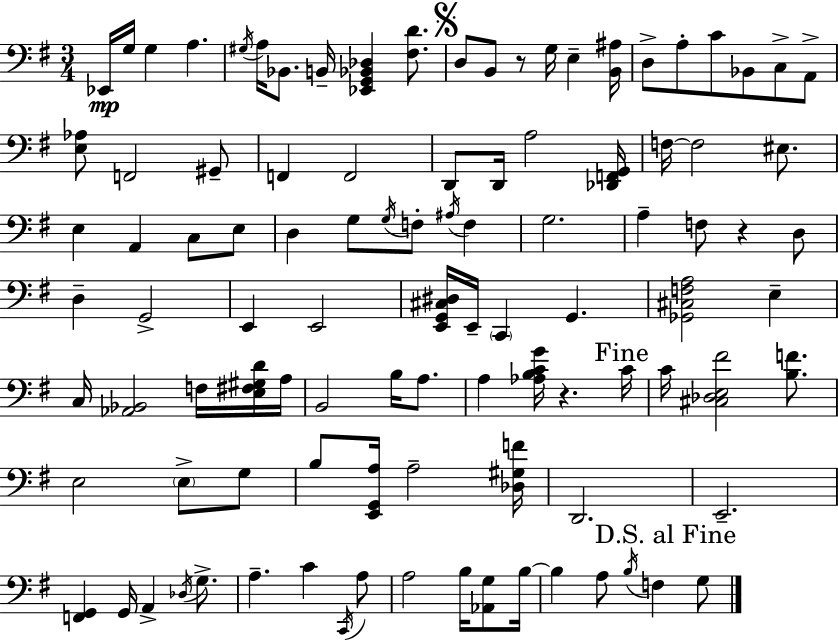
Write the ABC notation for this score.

X:1
T:
M:3/4
L:1/8
K:G clef=bass
!mp!_E,,/2 G,/2 G,2 A,3 | {/^G,/2} A,/2 _B,,3/2 !tenuto!=B,,/2 [_E,,=G,,_B,,_D,]2 [F,=D]3/2 !segno!| D, B,, z G,/2 !tenuto!E,2 [B,,^A,]/2 | !accent!D, .A, C _B,, !accent!C, !accent!A,, |
[E,_A,] =F,,4 !tenuto!^G,, | =F,,2 =F,,4 | D,, D,,/2 A,4 [_D,,=F,,G,,]/2 | =F,/2- =F,4 ^E,3/2 |
E,2 A,,2 C, E, | D,2 G, {/G,/2} .=F, {/^A,/2} =F,2 | G,6 | !tenuto!A,2 =F, z2 D, |
!tenuto!D,2 !accent!G,,4 | E,,2 E,,4 | [E,,G,,^C,^D,]/2 !tenuto!E,,/2 =C,,2 G,,3 | [_G,,^C,=F,A,]4 !tenuto!E,2 |
C,/2 [_A,,_B,,]4 =F,/2 [E,^F,^G,D]/2 =A,/2 | B,,4 B,/2 A,3/2 | A,2 [_A,B,CG]/2 z3 C/2 "^Fine"| C/2 [^C,_D,E,F]4 [B,=F]3/2 |
E,4 !accent!E, G, | B, [E,,G,,A,]/2 !tenuto!A,4 [_D,^G,=F]/2 | D,,6 | !tenuto!E,,6 |
[=F,,G,,]2 G,,/2 !accent!A,,2 {/_D,/2} !accent!G,3/2 | !tenuto!A,3 C2 {/C,,/2} A, | A,4 B,/2 [_A,,G,] B,/2- | B,2 A, {/B,/2} =F,2 G, "^D.S. al Fine"|]